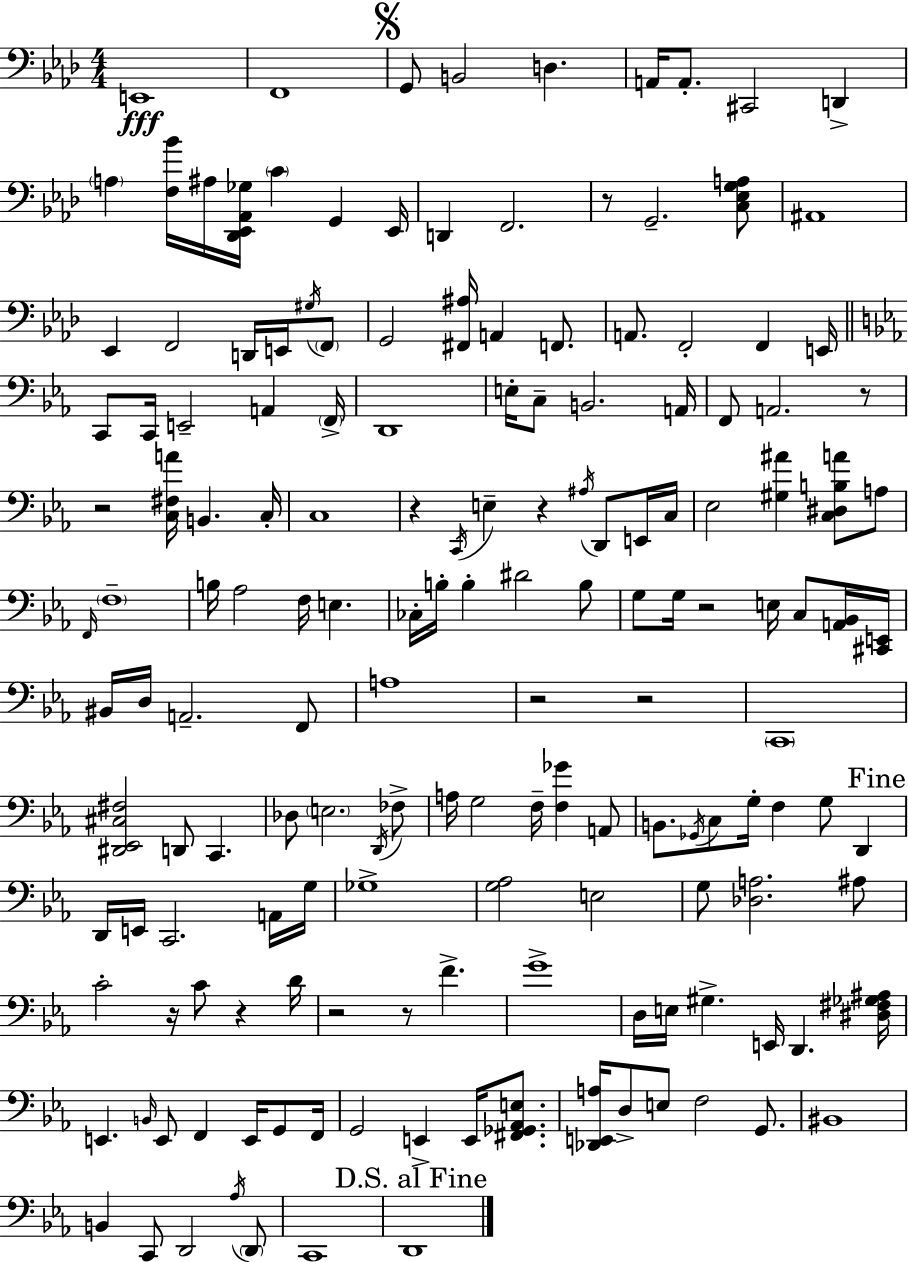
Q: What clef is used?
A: bass